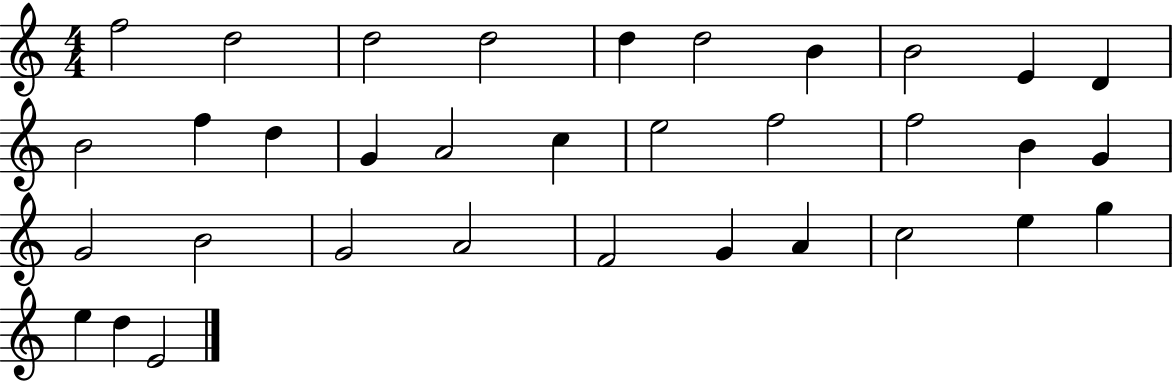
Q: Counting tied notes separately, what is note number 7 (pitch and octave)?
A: B4